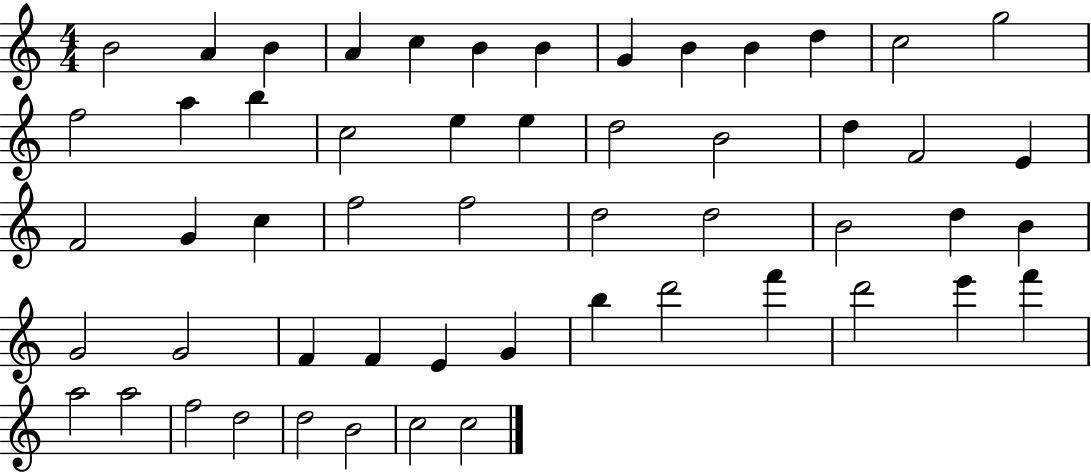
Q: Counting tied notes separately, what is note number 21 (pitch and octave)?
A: B4